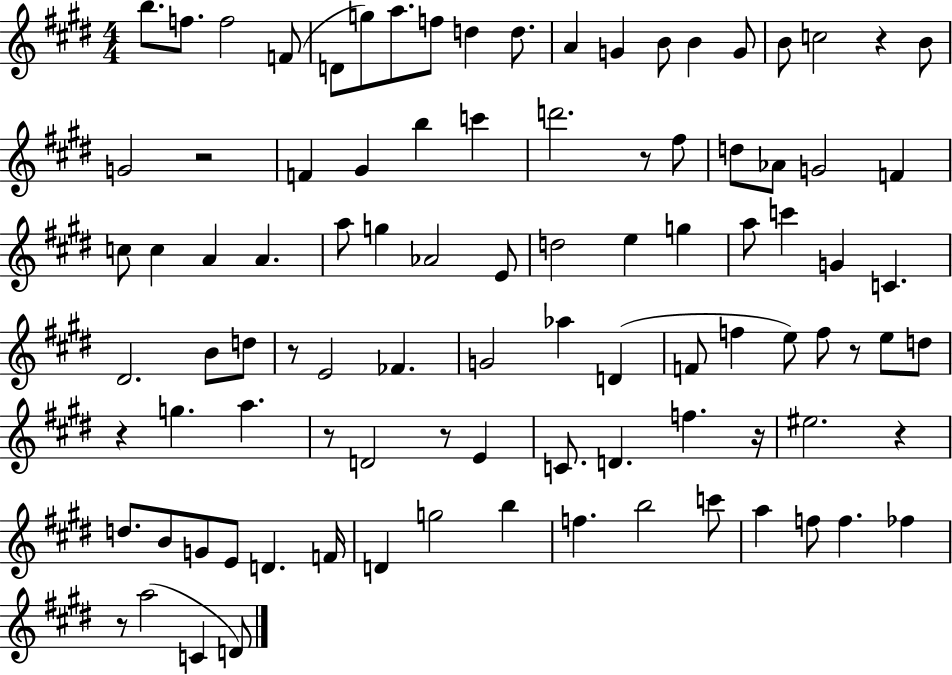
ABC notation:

X:1
T:
M:4/4
L:1/8
K:E
b3/2 =f3/2 =f4 (=F | =D =g) a3/2 =f =d2 =d3/2 | A2 =G2 B B2 =G | B =c4 z2 B |
=G4 z4 | =F2 G2 b2 =c'2 | =d'6 z f | =d _A =G4 =F2 |
=c =c2 A2 A3 | a =g2 _A4 E | =d4 e2 =g2 | a =c'2 =G2 =C3 |
D6 B =d | z E4 _F3 | =G4 _a2 (=D2 | =F =f2 e) =f z e =d |
z2 =g3 a3 | z =D4 z E2 | =C3/2 =D3 =f3 z/2 | ^e6 z2 |
=d3/2 B =G E =D3 =F/2 | =D2 =g4 b2 | =f3 b4 =c' | a2 =f =f3 _f2 |
z (a4 =C2 =D) |]